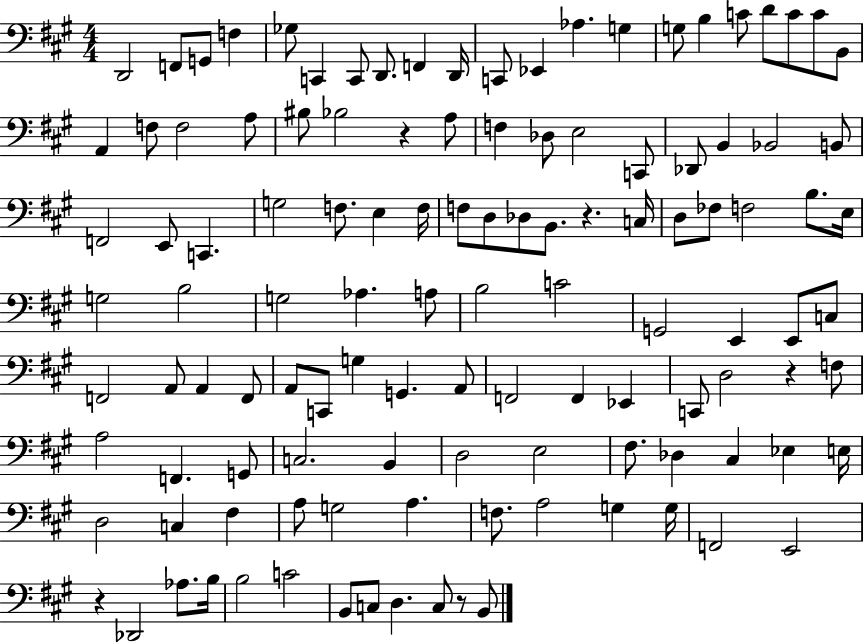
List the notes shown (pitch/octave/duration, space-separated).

D2/h F2/e G2/e F3/q Gb3/e C2/q C2/e D2/e. F2/q D2/s C2/e Eb2/q Ab3/q. G3/q G3/e B3/q C4/e D4/e C4/e C4/e B2/e A2/q F3/e F3/h A3/e B#3/e Bb3/h R/q A3/e F3/q Db3/e E3/h C2/e Db2/e B2/q Bb2/h B2/e F2/h E2/e C2/q. G3/h F3/e. E3/q F3/s F3/e D3/e Db3/e B2/e. R/q. C3/s D3/e Fb3/e F3/h B3/e. E3/s G3/h B3/h G3/h Ab3/q. A3/e B3/h C4/h G2/h E2/q E2/e C3/e F2/h A2/e A2/q F2/e A2/e C2/e G3/q G2/q. A2/e F2/h F2/q Eb2/q C2/e D3/h R/q F3/e A3/h F2/q. G2/e C3/h. B2/q D3/h E3/h F#3/e. Db3/q C#3/q Eb3/q E3/s D3/h C3/q F#3/q A3/e G3/h A3/q. F3/e. A3/h G3/q G3/s F2/h E2/h R/q Db2/h Ab3/e. B3/s B3/h C4/h B2/e C3/e D3/q. C3/e R/e B2/e